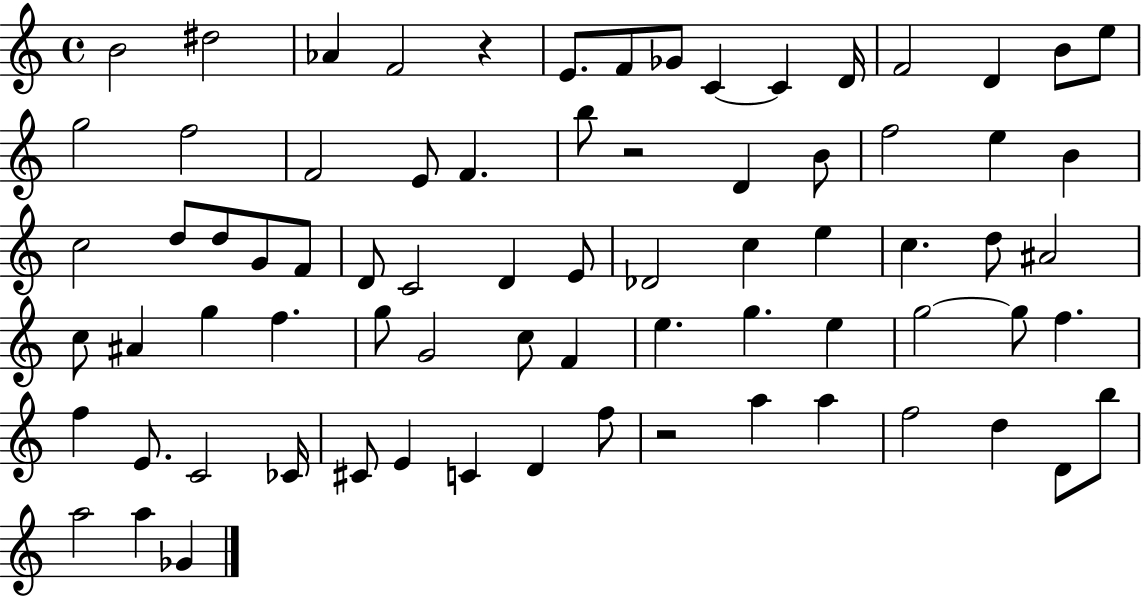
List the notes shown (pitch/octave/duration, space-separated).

B4/h D#5/h Ab4/q F4/h R/q E4/e. F4/e Gb4/e C4/q C4/q D4/s F4/h D4/q B4/e E5/e G5/h F5/h F4/h E4/e F4/q. B5/e R/h D4/q B4/e F5/h E5/q B4/q C5/h D5/e D5/e G4/e F4/e D4/e C4/h D4/q E4/e Db4/h C5/q E5/q C5/q. D5/e A#4/h C5/e A#4/q G5/q F5/q. G5/e G4/h C5/e F4/q E5/q. G5/q. E5/q G5/h G5/e F5/q. F5/q E4/e. C4/h Cb4/s C#4/e E4/q C4/q D4/q F5/e R/h A5/q A5/q F5/h D5/q D4/e B5/e A5/h A5/q Gb4/q